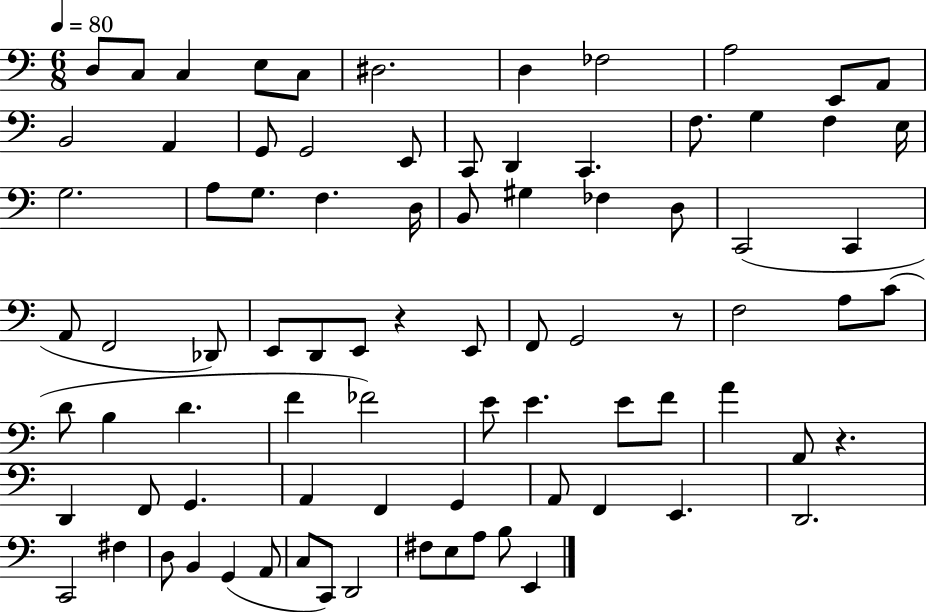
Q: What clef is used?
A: bass